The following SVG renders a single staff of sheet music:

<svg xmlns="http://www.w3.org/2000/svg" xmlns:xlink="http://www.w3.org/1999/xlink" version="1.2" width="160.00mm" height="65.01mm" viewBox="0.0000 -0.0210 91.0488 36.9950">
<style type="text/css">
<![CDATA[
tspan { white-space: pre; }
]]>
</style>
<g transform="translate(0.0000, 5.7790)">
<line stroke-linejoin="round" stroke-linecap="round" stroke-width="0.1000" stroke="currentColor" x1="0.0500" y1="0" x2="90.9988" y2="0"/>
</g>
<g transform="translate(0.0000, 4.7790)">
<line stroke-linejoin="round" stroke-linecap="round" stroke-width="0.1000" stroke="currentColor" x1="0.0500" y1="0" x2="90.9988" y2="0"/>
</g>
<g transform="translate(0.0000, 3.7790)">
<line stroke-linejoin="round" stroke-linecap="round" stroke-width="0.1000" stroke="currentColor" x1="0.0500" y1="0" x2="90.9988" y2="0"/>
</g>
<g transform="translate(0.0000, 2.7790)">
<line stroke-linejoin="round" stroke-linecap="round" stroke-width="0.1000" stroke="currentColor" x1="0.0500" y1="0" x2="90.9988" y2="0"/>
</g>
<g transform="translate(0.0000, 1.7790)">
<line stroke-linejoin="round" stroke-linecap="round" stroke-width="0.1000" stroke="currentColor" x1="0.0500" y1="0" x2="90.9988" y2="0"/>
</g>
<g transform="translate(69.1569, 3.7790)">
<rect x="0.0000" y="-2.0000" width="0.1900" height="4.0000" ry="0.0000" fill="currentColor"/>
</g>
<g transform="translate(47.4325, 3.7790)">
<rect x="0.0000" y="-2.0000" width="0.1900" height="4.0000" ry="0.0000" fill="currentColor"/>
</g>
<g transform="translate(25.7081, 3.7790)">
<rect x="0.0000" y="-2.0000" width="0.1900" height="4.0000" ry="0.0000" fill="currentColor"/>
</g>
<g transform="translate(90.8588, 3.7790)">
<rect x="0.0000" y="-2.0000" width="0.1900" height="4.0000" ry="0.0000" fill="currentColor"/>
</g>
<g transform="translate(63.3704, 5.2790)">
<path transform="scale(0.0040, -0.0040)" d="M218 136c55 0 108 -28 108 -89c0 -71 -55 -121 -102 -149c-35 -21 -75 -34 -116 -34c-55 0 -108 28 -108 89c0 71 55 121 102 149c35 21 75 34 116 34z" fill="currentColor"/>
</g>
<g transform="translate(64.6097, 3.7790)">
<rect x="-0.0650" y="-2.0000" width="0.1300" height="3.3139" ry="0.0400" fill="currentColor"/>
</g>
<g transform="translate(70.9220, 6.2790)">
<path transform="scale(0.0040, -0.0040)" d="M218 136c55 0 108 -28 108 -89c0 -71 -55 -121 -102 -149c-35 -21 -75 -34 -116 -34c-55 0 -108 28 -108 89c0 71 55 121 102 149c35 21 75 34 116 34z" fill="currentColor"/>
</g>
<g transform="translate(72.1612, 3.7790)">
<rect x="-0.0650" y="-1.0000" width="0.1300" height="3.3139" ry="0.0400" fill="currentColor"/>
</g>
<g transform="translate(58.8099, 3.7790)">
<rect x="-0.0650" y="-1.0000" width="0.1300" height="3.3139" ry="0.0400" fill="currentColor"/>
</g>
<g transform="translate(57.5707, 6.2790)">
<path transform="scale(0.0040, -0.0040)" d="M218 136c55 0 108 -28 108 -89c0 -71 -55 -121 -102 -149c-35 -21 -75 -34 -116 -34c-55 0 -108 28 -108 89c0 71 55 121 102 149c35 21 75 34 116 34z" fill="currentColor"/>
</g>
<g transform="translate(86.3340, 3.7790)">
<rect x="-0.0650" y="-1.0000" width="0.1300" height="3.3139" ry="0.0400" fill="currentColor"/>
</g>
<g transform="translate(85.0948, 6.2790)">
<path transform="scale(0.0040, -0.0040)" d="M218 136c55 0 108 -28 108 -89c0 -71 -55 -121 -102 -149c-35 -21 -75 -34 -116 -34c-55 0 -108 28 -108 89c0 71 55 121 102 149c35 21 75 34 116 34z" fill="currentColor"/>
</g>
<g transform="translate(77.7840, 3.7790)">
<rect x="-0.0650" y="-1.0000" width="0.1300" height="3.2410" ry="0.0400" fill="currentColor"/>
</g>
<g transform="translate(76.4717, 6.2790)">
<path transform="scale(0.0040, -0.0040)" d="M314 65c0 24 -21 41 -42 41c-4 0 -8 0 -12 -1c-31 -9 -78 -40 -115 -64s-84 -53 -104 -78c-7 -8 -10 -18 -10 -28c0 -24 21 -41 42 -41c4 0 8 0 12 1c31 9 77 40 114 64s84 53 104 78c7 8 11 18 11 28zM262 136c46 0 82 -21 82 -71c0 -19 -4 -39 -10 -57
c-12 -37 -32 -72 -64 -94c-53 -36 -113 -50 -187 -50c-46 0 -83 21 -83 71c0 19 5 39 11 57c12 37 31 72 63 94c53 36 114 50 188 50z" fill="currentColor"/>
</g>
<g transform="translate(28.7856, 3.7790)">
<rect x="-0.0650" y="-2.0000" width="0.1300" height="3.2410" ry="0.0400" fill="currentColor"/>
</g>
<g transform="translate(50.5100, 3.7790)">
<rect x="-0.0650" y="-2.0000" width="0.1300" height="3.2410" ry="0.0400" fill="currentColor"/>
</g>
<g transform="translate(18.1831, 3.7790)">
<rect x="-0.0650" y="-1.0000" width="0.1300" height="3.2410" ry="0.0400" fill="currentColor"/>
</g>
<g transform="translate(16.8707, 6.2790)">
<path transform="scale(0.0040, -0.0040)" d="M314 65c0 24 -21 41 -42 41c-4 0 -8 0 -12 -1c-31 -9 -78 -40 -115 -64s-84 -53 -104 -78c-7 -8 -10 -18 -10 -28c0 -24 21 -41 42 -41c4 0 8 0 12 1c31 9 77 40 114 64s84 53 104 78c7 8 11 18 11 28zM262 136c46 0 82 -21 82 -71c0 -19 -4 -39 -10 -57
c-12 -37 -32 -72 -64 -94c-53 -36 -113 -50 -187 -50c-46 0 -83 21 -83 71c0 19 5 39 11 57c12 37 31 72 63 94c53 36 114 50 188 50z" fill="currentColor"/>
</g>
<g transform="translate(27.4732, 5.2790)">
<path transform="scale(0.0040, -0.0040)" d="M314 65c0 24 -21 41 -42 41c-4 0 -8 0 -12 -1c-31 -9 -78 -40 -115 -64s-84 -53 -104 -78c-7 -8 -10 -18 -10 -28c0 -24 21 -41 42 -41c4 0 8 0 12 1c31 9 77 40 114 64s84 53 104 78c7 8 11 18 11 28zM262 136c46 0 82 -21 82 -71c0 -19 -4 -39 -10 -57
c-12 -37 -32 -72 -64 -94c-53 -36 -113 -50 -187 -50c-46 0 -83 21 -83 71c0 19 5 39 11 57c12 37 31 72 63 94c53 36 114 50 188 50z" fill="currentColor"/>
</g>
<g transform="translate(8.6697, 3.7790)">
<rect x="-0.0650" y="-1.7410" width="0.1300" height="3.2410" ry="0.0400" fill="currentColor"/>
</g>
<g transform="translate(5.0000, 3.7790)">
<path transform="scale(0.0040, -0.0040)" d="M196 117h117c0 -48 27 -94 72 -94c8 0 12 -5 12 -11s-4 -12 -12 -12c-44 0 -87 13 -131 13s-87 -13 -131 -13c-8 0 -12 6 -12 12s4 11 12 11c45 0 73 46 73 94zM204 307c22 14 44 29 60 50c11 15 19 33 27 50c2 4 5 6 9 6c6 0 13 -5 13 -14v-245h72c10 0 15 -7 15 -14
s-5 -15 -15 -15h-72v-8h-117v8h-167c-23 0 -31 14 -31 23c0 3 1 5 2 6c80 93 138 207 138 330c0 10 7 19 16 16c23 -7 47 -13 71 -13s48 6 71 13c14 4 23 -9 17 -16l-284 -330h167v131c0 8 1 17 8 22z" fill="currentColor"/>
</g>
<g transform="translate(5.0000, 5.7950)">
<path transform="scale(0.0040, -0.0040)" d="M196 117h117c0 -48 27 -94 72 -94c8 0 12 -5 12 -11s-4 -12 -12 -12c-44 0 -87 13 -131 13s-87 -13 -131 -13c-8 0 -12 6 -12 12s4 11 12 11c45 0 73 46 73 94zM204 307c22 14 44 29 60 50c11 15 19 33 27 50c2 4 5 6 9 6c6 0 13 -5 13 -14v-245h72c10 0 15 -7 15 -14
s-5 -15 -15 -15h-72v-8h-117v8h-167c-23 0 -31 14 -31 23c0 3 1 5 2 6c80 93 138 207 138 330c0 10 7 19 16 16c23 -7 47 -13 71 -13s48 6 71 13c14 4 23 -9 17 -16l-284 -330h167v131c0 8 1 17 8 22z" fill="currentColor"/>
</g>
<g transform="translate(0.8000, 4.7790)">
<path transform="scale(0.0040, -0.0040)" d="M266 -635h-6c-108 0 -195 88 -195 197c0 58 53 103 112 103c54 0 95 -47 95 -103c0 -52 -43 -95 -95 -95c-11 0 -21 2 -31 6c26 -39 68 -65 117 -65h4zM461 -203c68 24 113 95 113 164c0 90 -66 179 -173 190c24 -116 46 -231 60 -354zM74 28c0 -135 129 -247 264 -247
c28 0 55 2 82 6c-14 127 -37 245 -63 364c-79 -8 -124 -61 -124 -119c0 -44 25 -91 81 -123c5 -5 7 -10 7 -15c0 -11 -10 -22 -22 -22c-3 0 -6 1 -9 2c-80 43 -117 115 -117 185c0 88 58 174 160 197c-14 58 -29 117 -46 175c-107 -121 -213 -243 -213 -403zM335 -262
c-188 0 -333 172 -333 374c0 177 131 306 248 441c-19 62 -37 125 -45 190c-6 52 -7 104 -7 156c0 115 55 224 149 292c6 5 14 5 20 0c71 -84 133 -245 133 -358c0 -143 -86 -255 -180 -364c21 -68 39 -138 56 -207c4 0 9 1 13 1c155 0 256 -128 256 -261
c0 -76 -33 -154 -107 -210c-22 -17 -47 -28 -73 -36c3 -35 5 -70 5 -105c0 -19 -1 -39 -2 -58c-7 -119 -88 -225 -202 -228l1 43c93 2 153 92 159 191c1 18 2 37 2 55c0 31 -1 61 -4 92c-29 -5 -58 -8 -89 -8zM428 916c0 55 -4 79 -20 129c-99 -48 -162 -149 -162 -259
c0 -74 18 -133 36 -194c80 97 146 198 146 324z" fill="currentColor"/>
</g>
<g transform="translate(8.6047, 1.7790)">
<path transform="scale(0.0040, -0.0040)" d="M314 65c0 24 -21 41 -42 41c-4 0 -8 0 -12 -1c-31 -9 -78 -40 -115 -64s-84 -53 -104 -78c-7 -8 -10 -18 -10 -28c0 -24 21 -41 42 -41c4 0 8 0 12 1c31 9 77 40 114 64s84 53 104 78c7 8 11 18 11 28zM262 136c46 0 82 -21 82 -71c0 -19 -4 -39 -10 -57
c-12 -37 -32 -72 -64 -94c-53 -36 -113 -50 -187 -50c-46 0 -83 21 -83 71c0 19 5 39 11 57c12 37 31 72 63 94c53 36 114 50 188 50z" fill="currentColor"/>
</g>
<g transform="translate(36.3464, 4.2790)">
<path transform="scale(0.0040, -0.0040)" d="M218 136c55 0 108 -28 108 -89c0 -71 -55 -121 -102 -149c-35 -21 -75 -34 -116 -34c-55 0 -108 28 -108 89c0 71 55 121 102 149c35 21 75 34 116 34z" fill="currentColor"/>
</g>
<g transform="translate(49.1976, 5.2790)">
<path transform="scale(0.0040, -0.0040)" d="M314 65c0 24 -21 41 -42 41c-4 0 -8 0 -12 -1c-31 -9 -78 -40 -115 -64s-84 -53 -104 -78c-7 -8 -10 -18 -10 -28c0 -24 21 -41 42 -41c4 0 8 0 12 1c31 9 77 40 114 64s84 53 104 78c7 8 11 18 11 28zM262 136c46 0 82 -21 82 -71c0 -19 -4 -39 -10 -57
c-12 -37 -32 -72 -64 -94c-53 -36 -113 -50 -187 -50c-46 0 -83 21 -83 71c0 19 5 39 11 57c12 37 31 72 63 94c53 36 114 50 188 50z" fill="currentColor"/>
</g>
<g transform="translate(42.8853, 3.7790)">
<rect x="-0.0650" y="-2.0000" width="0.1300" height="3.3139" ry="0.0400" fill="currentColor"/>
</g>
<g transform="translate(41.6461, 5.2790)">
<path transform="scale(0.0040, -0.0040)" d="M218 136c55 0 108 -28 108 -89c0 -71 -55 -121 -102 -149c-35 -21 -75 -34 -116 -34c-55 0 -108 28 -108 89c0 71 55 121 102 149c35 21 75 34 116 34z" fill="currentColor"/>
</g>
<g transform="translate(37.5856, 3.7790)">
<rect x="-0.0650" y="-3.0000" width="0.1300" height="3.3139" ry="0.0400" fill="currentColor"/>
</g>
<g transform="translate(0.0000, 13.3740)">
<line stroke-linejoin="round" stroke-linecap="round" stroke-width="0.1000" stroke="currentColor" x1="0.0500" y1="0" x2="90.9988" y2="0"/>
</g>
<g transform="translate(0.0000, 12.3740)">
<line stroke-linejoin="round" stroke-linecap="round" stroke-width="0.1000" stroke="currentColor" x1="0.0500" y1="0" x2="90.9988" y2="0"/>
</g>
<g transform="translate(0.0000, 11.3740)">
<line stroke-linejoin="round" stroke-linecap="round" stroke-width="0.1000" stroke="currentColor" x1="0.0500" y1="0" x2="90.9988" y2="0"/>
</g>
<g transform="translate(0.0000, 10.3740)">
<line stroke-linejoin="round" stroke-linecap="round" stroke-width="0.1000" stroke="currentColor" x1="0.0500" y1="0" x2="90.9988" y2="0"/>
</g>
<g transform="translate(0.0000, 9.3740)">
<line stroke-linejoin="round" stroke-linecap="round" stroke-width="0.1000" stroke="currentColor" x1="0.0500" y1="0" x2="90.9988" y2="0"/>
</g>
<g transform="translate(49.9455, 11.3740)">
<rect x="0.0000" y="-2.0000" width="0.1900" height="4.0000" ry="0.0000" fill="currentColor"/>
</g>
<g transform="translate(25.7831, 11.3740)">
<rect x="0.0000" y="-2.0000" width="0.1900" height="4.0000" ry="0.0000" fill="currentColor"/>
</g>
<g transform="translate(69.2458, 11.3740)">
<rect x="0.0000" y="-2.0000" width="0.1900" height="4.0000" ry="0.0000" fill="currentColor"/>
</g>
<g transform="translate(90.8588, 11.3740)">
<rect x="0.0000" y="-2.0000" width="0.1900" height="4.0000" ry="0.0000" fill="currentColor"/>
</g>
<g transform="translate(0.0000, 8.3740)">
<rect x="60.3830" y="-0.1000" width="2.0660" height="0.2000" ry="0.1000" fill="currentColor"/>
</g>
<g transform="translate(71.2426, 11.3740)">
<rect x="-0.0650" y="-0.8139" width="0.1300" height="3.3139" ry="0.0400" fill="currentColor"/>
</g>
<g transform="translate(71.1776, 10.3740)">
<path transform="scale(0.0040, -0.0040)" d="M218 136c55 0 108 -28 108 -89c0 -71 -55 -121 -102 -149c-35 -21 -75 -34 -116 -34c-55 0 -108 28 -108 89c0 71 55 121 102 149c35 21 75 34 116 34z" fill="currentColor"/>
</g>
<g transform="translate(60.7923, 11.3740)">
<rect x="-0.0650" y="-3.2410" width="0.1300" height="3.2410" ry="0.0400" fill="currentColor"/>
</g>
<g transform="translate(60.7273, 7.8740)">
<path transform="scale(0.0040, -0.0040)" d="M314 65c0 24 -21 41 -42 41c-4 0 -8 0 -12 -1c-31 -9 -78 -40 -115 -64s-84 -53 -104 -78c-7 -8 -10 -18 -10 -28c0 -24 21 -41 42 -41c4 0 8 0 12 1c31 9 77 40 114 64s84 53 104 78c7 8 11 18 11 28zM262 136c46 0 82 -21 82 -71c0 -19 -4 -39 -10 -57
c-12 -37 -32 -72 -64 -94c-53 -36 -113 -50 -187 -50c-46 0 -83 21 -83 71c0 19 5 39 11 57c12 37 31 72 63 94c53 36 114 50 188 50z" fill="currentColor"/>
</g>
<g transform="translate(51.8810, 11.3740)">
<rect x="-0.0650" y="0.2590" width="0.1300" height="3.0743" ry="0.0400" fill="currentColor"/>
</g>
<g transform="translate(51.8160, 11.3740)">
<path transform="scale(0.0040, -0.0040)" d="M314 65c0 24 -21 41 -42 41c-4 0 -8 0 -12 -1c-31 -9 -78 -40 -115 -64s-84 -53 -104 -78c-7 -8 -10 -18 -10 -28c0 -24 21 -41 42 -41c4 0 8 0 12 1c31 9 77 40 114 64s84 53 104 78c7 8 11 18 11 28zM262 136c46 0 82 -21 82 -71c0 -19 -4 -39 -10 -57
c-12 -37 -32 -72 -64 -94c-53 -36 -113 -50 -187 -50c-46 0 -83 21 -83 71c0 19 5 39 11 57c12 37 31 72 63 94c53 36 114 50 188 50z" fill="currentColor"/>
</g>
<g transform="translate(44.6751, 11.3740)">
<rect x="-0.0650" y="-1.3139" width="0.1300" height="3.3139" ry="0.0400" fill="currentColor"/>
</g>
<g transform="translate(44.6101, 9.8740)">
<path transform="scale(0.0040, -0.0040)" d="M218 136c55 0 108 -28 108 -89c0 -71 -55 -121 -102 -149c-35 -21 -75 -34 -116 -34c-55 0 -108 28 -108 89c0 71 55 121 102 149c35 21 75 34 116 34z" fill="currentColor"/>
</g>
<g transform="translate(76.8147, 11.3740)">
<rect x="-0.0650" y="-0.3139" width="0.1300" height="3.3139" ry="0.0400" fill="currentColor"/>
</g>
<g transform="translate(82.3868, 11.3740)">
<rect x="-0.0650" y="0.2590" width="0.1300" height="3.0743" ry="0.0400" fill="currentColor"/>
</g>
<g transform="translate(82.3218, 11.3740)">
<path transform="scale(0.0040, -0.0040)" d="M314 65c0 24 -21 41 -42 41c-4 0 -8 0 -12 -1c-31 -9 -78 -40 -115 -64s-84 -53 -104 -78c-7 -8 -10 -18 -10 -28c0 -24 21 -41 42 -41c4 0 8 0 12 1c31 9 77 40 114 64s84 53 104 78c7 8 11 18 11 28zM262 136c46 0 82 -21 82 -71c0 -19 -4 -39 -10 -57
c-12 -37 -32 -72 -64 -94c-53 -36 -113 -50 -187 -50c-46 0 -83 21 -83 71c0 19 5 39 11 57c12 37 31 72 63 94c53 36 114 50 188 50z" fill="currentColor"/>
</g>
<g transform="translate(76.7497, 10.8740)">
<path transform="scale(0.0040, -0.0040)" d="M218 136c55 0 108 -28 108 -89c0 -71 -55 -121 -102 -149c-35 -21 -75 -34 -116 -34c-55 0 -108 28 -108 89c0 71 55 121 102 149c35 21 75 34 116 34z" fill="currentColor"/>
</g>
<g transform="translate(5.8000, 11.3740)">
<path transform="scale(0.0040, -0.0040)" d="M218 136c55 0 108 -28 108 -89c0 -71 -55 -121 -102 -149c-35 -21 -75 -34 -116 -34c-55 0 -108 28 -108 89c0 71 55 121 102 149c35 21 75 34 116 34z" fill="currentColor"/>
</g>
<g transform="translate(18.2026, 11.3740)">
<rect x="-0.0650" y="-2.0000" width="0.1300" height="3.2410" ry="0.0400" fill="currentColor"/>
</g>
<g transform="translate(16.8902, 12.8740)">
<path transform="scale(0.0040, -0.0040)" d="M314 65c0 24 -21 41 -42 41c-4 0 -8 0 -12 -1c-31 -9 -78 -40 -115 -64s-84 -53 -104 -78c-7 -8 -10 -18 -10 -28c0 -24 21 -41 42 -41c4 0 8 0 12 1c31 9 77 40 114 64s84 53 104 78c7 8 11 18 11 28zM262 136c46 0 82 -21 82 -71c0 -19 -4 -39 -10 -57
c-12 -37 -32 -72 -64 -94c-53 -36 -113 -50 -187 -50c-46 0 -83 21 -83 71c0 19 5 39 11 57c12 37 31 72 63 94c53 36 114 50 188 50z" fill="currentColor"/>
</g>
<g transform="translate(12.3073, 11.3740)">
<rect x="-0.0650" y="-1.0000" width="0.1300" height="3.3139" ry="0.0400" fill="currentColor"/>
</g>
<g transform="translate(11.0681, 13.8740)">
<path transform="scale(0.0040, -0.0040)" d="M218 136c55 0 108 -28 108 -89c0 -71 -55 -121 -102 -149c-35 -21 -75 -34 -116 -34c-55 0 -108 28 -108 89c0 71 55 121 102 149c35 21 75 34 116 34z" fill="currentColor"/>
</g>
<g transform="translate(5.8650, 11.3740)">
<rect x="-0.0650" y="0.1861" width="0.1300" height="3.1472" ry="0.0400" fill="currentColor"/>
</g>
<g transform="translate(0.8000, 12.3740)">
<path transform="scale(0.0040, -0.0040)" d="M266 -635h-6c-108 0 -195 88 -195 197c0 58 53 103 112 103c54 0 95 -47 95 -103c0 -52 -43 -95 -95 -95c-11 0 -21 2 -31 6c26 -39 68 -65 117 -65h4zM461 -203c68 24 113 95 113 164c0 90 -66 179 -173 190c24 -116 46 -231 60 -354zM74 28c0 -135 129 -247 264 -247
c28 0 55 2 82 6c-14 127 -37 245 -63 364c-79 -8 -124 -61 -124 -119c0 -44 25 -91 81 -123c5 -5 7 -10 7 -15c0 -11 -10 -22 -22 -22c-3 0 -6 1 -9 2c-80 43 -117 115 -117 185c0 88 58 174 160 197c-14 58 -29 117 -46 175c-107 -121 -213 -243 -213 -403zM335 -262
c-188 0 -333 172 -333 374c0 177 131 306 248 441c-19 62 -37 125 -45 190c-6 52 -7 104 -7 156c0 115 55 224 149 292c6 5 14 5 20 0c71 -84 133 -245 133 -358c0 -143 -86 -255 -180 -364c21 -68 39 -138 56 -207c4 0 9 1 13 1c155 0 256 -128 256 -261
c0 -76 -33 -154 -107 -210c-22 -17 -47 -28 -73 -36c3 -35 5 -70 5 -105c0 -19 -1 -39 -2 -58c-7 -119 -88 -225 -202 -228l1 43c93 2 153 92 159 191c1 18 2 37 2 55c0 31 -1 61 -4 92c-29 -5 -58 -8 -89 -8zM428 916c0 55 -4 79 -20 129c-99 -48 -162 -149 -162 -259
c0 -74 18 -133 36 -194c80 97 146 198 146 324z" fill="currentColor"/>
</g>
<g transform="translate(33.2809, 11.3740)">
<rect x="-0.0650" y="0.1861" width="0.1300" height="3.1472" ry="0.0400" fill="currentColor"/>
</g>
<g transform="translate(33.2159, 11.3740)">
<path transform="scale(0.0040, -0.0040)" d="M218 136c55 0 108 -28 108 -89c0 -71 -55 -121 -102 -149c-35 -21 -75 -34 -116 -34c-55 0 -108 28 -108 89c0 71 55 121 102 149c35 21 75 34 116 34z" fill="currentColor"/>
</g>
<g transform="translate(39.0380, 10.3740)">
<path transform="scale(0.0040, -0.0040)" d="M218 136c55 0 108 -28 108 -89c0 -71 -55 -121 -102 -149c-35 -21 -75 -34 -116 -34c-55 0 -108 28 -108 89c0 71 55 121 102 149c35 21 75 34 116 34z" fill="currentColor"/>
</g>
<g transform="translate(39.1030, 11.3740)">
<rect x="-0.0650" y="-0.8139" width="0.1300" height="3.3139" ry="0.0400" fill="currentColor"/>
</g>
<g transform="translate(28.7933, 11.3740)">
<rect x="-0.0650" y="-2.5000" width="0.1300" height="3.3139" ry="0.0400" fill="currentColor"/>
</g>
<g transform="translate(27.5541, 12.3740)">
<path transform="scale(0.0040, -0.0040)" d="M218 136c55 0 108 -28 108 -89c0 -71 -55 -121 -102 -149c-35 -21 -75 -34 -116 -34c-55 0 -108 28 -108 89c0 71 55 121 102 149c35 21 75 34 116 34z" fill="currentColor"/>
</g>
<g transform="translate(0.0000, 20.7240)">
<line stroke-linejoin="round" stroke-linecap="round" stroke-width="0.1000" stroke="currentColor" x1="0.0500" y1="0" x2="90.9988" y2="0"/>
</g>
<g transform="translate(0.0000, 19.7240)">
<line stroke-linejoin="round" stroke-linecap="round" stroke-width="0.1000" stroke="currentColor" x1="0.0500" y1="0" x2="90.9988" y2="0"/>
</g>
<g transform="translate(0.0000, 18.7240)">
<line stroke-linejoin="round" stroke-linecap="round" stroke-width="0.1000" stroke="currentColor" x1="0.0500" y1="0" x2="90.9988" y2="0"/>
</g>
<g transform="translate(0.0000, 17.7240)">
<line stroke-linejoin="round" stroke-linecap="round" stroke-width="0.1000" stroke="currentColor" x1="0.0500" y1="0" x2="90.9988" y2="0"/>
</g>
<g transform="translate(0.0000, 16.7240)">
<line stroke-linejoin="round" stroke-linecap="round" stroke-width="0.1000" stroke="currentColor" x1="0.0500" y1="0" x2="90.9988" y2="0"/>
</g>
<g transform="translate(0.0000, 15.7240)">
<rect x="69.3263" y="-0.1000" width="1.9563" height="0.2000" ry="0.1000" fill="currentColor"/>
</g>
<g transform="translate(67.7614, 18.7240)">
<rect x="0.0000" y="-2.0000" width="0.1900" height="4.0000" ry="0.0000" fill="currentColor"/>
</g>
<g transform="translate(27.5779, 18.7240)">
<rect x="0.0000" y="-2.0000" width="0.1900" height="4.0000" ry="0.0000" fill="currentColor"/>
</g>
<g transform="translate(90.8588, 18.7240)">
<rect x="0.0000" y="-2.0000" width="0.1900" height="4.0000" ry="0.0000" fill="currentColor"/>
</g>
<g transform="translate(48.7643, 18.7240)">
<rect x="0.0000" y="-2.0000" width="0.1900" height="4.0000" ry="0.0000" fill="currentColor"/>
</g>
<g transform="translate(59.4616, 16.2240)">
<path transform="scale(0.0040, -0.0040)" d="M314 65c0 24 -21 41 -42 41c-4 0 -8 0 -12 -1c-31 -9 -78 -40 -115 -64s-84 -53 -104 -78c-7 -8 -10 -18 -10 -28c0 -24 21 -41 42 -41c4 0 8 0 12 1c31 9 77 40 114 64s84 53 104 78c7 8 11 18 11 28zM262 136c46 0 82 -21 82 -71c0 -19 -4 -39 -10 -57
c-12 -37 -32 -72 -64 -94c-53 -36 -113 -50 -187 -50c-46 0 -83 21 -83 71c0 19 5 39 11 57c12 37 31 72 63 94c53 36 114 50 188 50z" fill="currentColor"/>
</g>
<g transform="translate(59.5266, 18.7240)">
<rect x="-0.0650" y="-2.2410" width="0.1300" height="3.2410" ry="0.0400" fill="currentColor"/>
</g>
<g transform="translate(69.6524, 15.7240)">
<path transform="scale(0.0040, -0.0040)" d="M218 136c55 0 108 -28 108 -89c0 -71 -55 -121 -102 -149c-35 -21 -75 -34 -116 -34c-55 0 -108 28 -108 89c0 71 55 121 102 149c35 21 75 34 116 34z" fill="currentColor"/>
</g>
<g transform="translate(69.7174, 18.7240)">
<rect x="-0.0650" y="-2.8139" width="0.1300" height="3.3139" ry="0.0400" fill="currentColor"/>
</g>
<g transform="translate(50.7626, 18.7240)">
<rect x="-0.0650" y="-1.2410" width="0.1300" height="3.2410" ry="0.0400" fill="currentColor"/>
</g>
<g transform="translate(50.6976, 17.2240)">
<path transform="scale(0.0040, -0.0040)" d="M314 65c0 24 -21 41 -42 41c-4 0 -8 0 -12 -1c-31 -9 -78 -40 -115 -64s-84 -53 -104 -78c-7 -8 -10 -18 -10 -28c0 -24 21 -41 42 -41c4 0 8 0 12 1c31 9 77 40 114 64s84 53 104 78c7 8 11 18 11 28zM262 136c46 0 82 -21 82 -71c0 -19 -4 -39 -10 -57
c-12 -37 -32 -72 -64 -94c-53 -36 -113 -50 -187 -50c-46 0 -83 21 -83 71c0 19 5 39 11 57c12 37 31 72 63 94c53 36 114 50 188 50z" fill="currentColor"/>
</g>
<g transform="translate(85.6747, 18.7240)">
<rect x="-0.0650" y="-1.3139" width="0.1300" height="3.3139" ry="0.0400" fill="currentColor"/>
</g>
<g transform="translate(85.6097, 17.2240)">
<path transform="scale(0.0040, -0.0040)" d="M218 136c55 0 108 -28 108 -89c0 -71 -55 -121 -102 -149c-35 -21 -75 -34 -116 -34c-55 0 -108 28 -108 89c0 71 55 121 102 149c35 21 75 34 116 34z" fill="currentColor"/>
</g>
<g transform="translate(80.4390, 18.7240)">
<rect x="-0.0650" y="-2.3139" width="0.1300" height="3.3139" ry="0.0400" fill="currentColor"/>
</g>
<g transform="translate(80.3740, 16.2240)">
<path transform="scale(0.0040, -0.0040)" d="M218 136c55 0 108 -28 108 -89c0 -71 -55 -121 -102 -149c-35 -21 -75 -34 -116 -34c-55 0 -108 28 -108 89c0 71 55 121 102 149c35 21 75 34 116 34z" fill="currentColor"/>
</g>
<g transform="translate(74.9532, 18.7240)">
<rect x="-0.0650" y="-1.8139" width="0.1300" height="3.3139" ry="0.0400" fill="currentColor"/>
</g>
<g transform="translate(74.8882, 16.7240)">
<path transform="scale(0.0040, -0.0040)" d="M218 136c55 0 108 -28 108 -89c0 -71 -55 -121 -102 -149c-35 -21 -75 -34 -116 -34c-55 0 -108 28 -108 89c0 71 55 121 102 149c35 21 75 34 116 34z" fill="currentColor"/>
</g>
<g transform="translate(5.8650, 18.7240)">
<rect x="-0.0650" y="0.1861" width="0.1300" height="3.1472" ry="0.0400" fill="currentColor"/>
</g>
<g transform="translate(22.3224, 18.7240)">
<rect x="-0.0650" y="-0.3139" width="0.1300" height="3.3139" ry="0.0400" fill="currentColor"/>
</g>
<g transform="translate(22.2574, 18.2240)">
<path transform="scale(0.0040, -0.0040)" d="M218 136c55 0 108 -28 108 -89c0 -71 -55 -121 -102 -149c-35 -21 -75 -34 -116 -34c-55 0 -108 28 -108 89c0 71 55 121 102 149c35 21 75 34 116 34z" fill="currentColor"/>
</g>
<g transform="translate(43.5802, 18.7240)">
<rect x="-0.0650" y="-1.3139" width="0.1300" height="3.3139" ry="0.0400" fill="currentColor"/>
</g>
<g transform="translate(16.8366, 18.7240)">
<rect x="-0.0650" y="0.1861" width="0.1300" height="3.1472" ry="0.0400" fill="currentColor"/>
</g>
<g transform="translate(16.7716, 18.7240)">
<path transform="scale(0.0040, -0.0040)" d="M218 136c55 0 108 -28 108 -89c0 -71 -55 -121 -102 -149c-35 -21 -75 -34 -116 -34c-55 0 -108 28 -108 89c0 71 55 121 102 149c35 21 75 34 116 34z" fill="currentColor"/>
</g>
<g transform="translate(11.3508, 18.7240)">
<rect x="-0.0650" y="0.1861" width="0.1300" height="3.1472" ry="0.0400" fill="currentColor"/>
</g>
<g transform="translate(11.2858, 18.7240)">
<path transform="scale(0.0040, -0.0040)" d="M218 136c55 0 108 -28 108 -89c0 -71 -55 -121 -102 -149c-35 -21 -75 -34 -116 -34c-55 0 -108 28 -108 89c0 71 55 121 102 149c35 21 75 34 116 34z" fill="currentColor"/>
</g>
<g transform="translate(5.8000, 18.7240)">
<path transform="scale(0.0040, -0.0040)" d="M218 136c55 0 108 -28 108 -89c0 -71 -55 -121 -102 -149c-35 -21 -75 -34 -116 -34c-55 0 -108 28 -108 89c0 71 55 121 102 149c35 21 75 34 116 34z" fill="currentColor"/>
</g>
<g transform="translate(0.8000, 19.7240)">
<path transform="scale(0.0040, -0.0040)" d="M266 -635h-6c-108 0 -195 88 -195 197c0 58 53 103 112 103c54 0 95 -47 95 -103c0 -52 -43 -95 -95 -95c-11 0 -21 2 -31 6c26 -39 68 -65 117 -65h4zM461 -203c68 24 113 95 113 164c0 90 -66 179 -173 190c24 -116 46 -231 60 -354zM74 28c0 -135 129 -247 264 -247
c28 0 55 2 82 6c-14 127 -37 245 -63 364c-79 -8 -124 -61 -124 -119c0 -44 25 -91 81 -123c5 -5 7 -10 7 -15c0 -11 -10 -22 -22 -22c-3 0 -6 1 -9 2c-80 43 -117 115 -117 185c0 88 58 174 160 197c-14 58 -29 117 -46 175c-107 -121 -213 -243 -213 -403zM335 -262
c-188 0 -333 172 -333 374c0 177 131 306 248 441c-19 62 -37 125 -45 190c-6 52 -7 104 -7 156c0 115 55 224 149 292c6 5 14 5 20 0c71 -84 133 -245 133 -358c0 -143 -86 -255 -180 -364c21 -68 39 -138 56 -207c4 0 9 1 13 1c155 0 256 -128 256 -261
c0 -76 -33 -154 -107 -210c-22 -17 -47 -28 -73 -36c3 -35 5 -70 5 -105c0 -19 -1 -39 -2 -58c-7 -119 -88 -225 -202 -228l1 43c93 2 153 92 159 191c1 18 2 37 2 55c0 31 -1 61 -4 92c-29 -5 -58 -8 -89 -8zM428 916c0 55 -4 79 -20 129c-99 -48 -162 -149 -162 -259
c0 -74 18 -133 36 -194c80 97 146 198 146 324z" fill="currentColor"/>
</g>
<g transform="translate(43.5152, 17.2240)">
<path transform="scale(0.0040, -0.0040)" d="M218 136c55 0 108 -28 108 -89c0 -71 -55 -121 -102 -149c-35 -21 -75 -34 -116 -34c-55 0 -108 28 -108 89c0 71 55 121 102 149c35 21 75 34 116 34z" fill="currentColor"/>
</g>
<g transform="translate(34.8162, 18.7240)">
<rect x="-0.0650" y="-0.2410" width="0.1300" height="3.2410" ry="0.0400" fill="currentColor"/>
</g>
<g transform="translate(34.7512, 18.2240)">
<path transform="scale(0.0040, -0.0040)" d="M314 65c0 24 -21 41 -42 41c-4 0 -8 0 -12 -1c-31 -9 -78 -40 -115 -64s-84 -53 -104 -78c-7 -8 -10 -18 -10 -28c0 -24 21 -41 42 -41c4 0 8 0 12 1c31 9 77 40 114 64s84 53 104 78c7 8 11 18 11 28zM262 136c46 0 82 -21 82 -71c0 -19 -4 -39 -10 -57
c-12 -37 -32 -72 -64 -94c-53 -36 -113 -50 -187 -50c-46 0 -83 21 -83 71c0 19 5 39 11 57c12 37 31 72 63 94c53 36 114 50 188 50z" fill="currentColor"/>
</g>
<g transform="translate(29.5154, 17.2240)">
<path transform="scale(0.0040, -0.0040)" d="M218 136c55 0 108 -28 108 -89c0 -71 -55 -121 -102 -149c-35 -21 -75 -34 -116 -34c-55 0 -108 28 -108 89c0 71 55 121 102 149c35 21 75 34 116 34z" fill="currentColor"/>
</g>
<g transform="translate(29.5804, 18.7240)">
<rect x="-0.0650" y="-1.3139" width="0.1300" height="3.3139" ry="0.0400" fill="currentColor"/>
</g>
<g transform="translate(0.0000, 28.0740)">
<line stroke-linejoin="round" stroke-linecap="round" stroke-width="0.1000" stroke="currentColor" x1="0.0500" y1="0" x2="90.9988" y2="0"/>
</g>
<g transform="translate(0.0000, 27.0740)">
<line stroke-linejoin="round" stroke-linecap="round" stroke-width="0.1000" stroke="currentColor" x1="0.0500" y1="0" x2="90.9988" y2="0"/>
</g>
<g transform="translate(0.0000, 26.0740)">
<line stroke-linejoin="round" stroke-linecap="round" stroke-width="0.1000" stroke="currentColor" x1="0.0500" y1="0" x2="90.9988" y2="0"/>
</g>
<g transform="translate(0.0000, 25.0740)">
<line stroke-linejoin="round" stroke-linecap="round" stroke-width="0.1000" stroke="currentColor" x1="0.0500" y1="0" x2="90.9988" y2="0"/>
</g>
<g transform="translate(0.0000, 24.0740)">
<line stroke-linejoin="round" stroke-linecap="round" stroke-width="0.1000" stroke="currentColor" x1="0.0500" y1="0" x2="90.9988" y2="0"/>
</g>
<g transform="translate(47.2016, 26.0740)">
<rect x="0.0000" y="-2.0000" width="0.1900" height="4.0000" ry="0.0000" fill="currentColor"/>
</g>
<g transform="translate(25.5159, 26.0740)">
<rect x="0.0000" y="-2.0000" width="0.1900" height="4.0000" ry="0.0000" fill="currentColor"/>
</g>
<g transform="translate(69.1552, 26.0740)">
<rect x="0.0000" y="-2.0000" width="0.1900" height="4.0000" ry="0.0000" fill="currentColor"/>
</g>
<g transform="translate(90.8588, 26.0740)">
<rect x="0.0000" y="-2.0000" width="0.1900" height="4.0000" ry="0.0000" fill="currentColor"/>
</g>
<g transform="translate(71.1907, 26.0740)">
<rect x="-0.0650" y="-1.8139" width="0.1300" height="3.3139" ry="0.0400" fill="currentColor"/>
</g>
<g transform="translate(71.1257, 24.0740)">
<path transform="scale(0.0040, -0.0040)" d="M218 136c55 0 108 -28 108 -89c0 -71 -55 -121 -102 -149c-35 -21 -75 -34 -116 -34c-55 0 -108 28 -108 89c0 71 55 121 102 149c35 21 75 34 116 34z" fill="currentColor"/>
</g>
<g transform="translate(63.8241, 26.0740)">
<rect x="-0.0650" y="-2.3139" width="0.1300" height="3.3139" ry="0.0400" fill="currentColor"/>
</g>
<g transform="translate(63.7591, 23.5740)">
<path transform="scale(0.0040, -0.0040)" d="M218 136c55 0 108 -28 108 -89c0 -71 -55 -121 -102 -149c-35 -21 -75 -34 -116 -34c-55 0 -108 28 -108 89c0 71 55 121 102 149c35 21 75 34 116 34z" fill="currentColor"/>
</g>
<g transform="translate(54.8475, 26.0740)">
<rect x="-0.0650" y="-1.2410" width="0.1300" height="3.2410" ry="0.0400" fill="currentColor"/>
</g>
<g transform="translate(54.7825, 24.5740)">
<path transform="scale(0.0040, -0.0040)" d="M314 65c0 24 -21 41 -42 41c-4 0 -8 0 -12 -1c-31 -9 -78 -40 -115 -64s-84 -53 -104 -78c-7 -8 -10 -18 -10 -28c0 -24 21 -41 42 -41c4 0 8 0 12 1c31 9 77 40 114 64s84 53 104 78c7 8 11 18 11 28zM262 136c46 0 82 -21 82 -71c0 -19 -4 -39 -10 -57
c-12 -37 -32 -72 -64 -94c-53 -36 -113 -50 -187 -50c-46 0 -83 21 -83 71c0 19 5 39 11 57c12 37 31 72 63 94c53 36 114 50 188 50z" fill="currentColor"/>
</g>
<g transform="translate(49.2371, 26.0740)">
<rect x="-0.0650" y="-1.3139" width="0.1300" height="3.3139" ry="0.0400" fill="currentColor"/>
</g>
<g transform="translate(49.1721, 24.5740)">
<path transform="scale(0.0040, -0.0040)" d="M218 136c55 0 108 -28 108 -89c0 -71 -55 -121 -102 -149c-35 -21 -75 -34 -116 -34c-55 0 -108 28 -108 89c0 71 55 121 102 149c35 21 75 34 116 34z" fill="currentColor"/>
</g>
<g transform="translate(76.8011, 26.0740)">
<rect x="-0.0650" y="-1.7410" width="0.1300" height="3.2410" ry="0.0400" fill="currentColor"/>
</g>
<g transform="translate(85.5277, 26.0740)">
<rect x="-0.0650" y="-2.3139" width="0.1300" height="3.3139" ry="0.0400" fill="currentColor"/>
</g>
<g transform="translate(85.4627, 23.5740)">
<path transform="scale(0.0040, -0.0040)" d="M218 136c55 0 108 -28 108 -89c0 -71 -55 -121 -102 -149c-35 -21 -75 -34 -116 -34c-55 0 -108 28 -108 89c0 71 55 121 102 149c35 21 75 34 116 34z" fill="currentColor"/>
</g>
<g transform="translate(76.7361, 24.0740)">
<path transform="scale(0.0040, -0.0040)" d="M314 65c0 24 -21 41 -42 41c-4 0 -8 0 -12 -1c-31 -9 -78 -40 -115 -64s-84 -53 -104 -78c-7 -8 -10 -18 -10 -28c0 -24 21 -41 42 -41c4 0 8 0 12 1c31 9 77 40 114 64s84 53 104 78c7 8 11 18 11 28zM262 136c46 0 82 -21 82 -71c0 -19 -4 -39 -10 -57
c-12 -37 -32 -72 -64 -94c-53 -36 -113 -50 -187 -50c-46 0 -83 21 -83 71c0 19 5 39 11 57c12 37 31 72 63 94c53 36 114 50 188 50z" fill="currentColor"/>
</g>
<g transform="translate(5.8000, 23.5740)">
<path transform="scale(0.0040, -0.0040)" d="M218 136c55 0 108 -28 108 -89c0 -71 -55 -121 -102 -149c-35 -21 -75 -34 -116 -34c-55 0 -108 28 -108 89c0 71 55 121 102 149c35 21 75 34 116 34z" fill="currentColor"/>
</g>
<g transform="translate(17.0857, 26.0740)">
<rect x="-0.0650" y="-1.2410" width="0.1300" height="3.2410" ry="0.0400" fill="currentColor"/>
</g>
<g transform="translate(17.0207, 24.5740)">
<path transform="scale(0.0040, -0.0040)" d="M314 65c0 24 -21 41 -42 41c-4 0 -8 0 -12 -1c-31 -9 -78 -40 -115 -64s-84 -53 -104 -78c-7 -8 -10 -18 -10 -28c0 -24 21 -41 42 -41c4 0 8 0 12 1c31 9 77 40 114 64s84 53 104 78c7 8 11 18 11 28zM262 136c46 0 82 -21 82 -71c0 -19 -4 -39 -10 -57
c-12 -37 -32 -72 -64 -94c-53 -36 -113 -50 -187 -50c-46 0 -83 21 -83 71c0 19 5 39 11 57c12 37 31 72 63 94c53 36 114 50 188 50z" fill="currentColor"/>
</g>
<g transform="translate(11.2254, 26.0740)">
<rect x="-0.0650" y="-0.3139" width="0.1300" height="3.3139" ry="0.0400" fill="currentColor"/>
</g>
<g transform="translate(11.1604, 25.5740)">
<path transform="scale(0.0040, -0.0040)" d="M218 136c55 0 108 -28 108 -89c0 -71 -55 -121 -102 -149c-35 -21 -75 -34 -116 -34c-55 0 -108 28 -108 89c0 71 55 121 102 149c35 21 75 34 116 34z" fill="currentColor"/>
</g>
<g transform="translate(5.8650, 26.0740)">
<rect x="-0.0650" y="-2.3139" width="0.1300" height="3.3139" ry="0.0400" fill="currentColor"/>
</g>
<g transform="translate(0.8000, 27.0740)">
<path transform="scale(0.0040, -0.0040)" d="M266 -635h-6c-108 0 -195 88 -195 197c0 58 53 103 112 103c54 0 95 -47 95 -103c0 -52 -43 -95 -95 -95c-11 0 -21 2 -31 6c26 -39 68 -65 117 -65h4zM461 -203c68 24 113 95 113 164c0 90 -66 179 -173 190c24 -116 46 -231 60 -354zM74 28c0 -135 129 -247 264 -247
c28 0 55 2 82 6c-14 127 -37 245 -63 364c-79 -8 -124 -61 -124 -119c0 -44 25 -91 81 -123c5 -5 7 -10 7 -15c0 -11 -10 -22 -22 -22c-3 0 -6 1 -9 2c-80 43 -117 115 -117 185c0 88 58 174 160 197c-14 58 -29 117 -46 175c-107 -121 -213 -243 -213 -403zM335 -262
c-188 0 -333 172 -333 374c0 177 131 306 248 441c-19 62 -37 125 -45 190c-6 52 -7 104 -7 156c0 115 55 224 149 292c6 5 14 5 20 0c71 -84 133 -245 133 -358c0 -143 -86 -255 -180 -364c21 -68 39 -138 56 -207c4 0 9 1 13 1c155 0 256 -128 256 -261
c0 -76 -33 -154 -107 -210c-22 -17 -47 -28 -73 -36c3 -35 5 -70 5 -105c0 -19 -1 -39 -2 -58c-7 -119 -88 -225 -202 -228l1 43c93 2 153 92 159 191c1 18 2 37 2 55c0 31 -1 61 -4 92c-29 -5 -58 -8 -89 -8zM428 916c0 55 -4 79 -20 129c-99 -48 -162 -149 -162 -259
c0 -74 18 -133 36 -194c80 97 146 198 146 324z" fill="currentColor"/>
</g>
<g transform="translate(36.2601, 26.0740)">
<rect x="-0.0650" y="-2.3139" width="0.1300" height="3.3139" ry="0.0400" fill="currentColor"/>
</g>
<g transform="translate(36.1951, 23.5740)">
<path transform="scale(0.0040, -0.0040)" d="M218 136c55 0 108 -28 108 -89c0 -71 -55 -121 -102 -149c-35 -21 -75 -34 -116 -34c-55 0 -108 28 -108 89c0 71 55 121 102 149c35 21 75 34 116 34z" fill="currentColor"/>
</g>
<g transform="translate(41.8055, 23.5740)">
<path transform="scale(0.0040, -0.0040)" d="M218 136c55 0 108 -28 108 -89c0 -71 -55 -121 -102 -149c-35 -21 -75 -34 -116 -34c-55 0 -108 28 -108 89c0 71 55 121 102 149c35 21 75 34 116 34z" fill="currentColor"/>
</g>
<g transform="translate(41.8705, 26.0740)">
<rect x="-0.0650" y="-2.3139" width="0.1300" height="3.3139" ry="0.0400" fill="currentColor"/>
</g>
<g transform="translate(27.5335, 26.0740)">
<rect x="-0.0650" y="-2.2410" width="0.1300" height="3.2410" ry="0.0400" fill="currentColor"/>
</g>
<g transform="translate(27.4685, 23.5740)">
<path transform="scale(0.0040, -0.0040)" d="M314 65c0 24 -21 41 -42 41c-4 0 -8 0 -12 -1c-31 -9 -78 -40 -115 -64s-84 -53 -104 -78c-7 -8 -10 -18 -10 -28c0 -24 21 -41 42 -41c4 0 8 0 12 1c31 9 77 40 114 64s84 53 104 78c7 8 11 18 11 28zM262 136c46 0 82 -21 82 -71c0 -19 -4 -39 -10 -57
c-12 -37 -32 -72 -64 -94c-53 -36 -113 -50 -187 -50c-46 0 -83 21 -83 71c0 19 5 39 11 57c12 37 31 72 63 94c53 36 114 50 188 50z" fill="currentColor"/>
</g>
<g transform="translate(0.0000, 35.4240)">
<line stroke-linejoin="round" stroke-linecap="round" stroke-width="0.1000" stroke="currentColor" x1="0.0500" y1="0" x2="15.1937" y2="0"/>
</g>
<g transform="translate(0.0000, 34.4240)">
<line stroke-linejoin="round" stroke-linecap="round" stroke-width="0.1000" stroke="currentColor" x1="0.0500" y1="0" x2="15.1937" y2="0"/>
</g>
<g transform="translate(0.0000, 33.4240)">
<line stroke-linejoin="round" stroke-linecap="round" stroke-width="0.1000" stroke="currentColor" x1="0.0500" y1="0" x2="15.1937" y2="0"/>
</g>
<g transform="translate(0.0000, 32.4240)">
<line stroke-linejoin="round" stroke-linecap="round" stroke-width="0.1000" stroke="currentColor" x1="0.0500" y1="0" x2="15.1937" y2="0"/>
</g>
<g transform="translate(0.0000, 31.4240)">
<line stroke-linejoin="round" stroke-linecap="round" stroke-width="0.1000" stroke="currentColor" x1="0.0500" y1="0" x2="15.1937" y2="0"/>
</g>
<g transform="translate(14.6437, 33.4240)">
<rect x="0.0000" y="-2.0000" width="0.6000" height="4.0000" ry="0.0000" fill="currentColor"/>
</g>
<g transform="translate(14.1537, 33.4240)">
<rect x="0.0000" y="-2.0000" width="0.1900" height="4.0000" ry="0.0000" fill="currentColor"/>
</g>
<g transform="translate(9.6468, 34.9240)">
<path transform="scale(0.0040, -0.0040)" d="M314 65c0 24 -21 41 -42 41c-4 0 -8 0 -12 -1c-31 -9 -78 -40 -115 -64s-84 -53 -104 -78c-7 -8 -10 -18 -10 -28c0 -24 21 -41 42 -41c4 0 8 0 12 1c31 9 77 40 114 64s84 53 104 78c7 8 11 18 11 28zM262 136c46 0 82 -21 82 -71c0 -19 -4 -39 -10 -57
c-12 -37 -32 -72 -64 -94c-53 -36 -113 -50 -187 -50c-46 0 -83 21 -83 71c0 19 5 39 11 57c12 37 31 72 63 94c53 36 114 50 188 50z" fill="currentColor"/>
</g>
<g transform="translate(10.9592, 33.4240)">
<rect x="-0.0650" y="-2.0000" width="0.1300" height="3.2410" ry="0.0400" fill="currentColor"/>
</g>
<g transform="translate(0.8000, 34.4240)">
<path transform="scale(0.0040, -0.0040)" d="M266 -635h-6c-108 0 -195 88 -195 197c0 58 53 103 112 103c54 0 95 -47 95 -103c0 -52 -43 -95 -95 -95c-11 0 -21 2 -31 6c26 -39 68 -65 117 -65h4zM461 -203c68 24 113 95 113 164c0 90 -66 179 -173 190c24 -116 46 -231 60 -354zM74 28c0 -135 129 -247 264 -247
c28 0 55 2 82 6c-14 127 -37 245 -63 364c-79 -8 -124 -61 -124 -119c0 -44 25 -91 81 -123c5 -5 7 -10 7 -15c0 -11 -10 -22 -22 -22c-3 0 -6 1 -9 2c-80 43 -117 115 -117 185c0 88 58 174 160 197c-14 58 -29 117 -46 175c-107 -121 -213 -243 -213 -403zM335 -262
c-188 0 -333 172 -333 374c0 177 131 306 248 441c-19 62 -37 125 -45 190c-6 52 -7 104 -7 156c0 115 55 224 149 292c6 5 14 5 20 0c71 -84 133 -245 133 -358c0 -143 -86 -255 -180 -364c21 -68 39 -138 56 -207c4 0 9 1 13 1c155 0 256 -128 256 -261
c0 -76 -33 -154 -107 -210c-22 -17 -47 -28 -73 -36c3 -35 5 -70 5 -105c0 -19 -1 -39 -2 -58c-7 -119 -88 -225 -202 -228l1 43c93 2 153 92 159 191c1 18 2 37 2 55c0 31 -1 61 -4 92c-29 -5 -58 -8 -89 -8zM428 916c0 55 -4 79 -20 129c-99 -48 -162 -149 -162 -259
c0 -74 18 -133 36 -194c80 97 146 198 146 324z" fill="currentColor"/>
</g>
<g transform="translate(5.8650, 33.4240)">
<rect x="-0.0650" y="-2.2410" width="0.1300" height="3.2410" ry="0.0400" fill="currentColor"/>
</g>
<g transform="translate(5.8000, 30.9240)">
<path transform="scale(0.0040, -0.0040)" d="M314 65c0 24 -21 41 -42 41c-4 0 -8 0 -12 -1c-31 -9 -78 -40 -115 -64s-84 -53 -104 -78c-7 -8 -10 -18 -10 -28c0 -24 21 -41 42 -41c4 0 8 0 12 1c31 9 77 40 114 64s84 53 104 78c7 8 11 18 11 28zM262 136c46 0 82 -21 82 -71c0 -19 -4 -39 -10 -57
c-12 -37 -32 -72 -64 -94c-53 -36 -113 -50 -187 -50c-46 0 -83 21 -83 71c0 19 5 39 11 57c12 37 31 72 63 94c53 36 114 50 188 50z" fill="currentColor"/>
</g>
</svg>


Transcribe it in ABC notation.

X:1
T:
M:4/4
L:1/8
K:C
f4 D4 | F4 A2 F2 | F4 D2 F2 | D2 D4 D2 |
B2 D2 F4 | G2 B2 d2 e2 | B4 b4 | d2 c2 B4 |
B2 B2 B2 c2 | e2 c4 e2 | e4 g4 | a2 f2 g2 e2 |
g2 c2 e4 | g4 g2 g2 | e2 e4 g2 | f2 f4 g2 |
g4 F4 |]